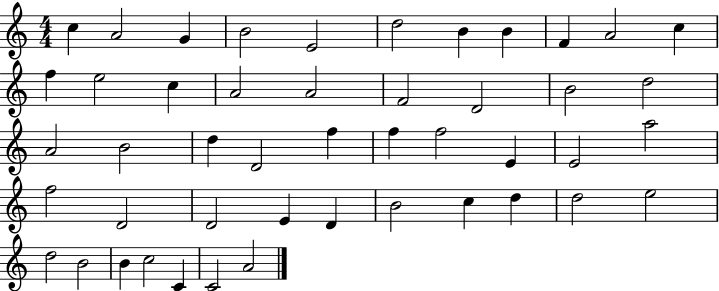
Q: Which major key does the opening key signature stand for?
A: C major